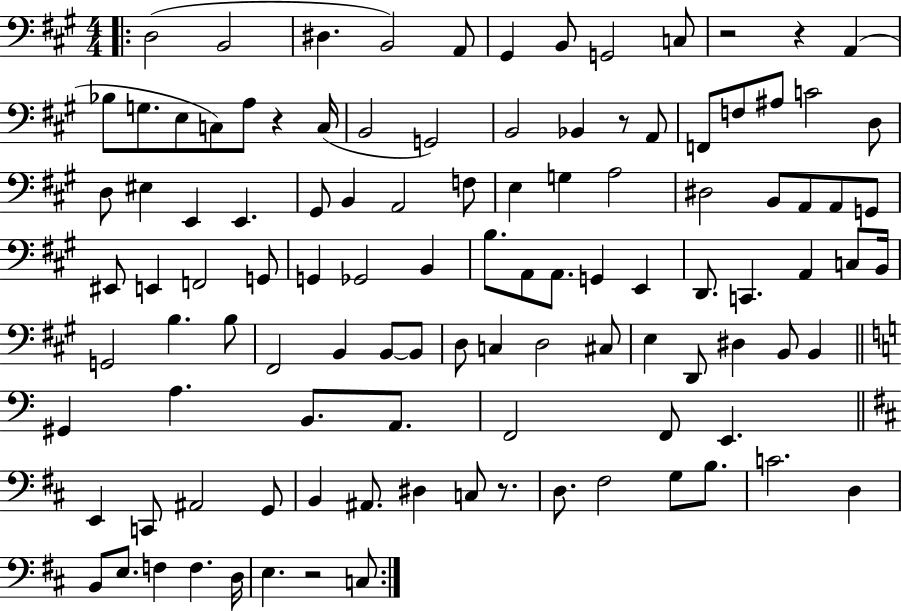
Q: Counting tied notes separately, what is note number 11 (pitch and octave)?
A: Bb3